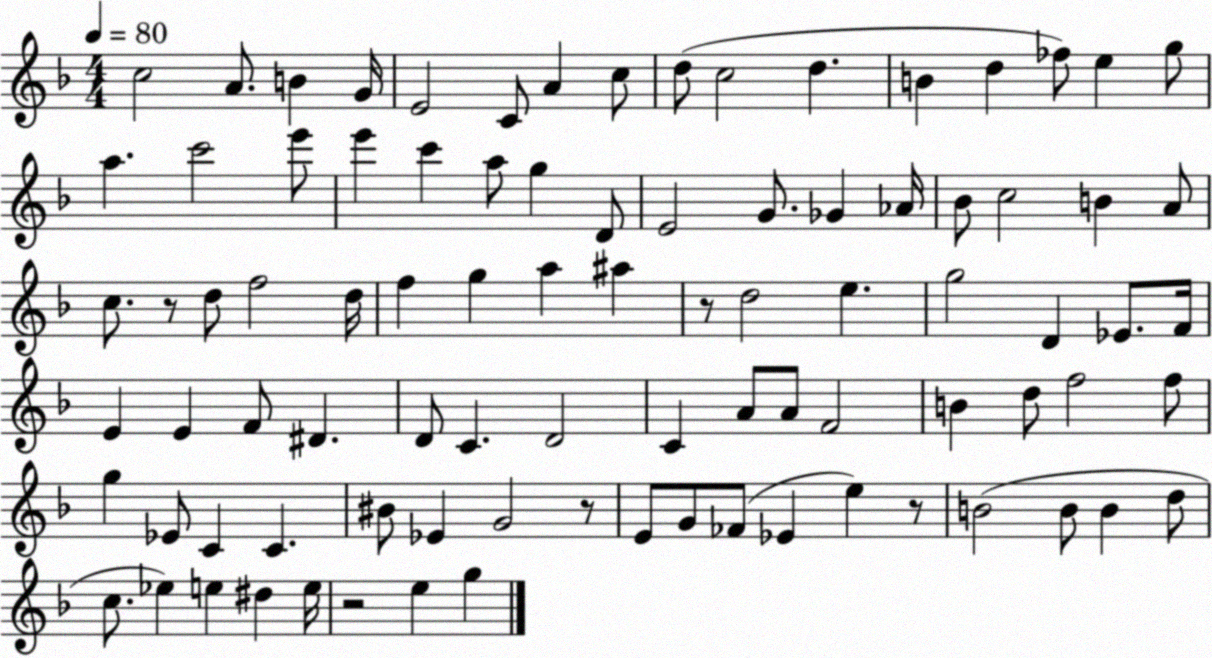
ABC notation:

X:1
T:
M:4/4
L:1/8
Q:1/4=80
K:F
c4 A3/2 =B2 G/2 | E4 C A2 c | (d c4 d3 | =B2 d2 _f) e2 g |
a3 c'4 e' | e'2 c'2 a g2 D | E4 G3/2 _G2 _A/2 | B c4 =B2 A |
c3/2 z d f4 d/2 | f2 g2 a2 ^a2 | z d4 e3 | g4 D2 _E3/2 F/2 |
E2 E2 F ^D3 | D C3 D4 | C2 A A F4 | =B2 d f4 f |
g2 _E C2 C3 | ^B _E2 G4 z | E G (_F _E2 =e2) z | (=B4 =B =B2 d |
c3/2 _e2) =e2 ^d2 =e/2 | z4 e2 g2 |]